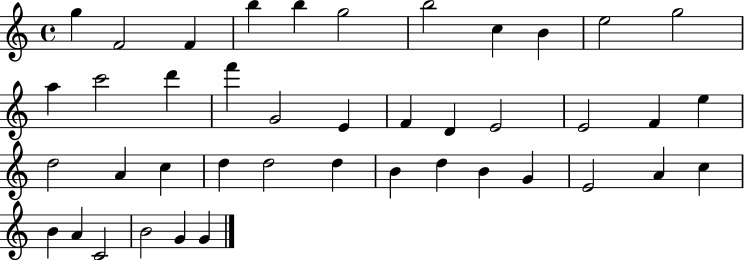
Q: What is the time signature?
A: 4/4